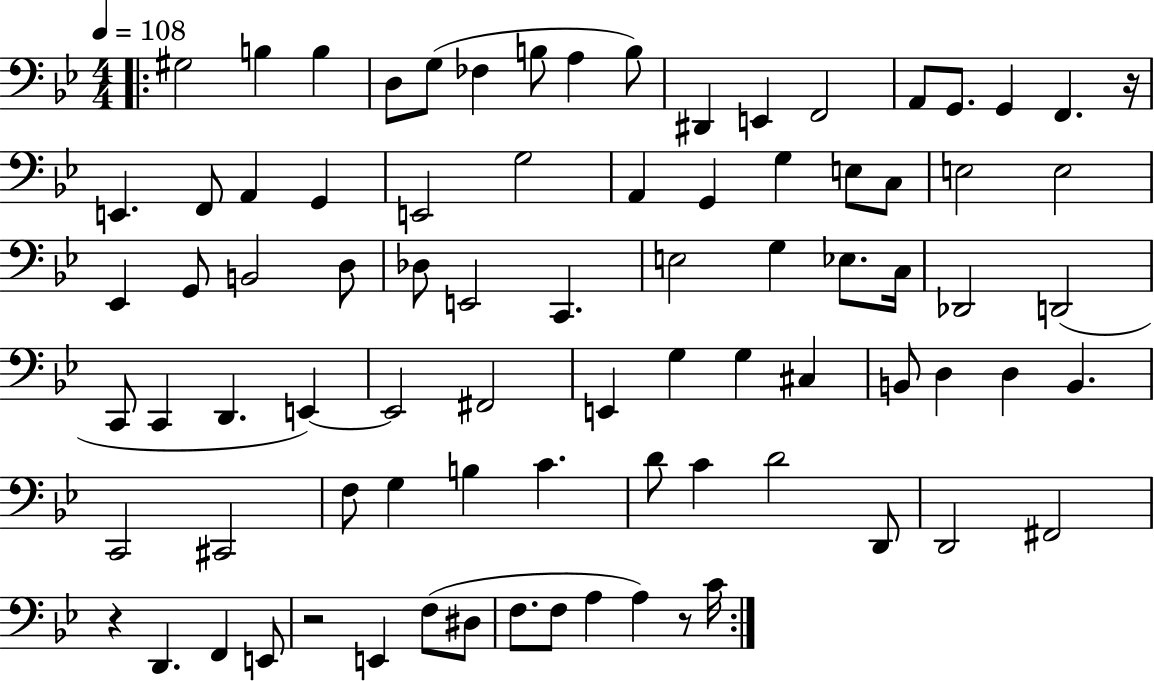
{
  \clef bass
  \numericTimeSignature
  \time 4/4
  \key bes \major
  \tempo 4 = 108
  \repeat volta 2 { \bar ".|:" gis2 b4 b4 | d8 g8( fes4 b8 a4 b8) | dis,4 e,4 f,2 | a,8 g,8. g,4 f,4. r16 | \break e,4. f,8 a,4 g,4 | e,2 g2 | a,4 g,4 g4 e8 c8 | e2 e2 | \break ees,4 g,8 b,2 d8 | des8 e,2 c,4. | e2 g4 ees8. c16 | des,2 d,2( | \break c,8 c,4 d,4. e,4~) | e,2 fis,2 | e,4 g4 g4 cis4 | b,8 d4 d4 b,4. | \break c,2 cis,2 | f8 g4 b4 c'4. | d'8 c'4 d'2 d,8 | d,2 fis,2 | \break r4 d,4. f,4 e,8 | r2 e,4 f8( dis8 | f8. f8 a4 a4) r8 c'16 | }
}